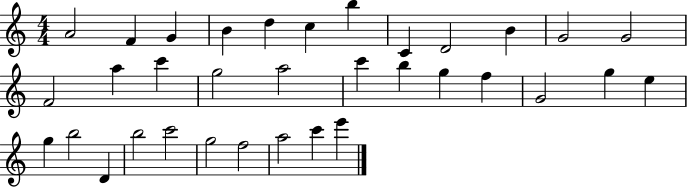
X:1
T:
M:4/4
L:1/8
K:C
A4 F2 G2 | B2 d2 c2 b2 | C2 D4 B2 | G4 G4 |
F4 a2 c'2 | g4 a4 | c'2 b2 g2 f2 | G4 g2 e2 |
g2 b4 D2 | b4 c'4 | g4 f4 | a4 c'2 e'2 |]